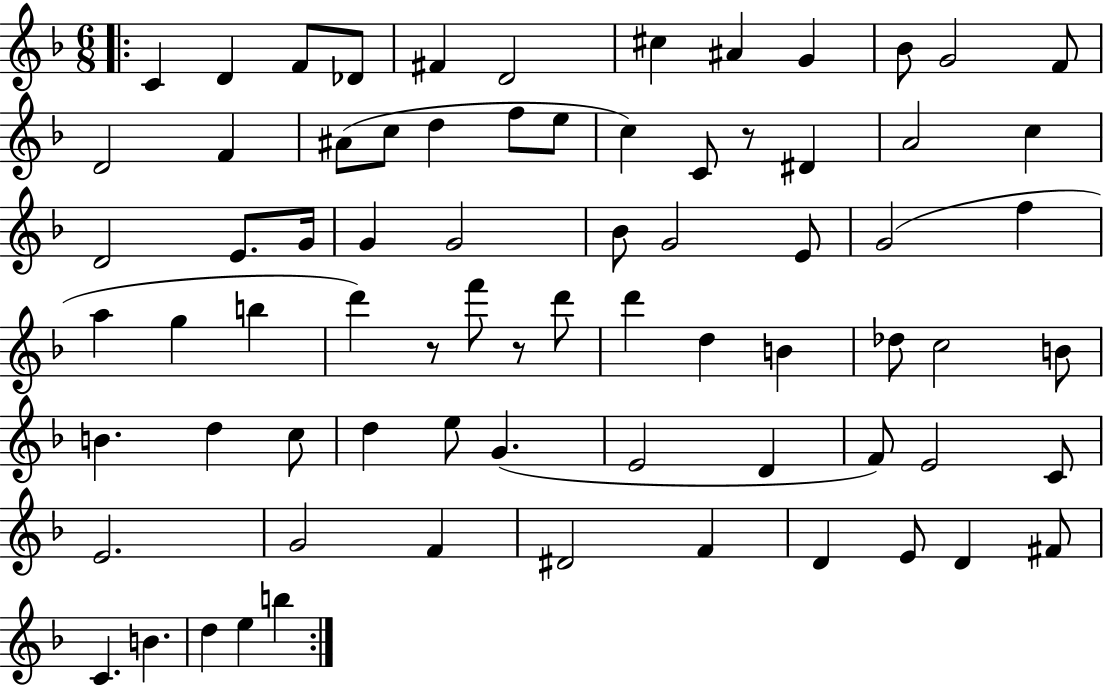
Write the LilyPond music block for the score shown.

{
  \clef treble
  \numericTimeSignature
  \time 6/8
  \key f \major
  \repeat volta 2 { \bar ".|:" c'4 d'4 f'8 des'8 | fis'4 d'2 | cis''4 ais'4 g'4 | bes'8 g'2 f'8 | \break d'2 f'4 | ais'8( c''8 d''4 f''8 e''8 | c''4) c'8 r8 dis'4 | a'2 c''4 | \break d'2 e'8. g'16 | g'4 g'2 | bes'8 g'2 e'8 | g'2( f''4 | \break a''4 g''4 b''4 | d'''4) r8 f'''8 r8 d'''8 | d'''4 d''4 b'4 | des''8 c''2 b'8 | \break b'4. d''4 c''8 | d''4 e''8 g'4.( | e'2 d'4 | f'8) e'2 c'8 | \break e'2. | g'2 f'4 | dis'2 f'4 | d'4 e'8 d'4 fis'8 | \break c'4. b'4. | d''4 e''4 b''4 | }
}